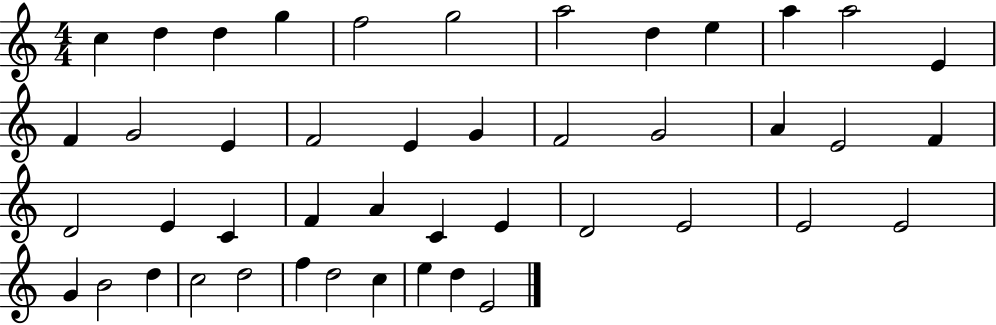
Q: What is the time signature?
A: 4/4